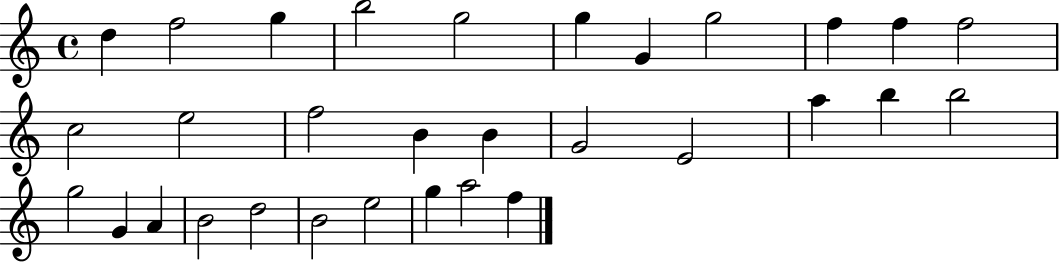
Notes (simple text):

D5/q F5/h G5/q B5/h G5/h G5/q G4/q G5/h F5/q F5/q F5/h C5/h E5/h F5/h B4/q B4/q G4/h E4/h A5/q B5/q B5/h G5/h G4/q A4/q B4/h D5/h B4/h E5/h G5/q A5/h F5/q